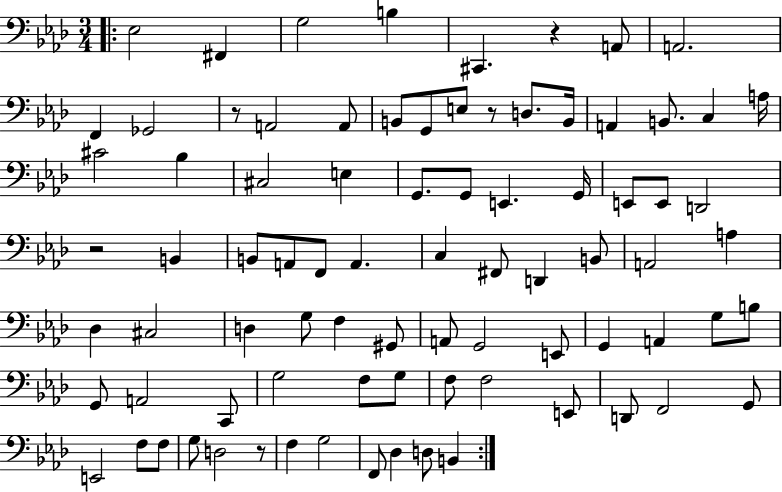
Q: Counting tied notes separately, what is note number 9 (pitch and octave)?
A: Gb2